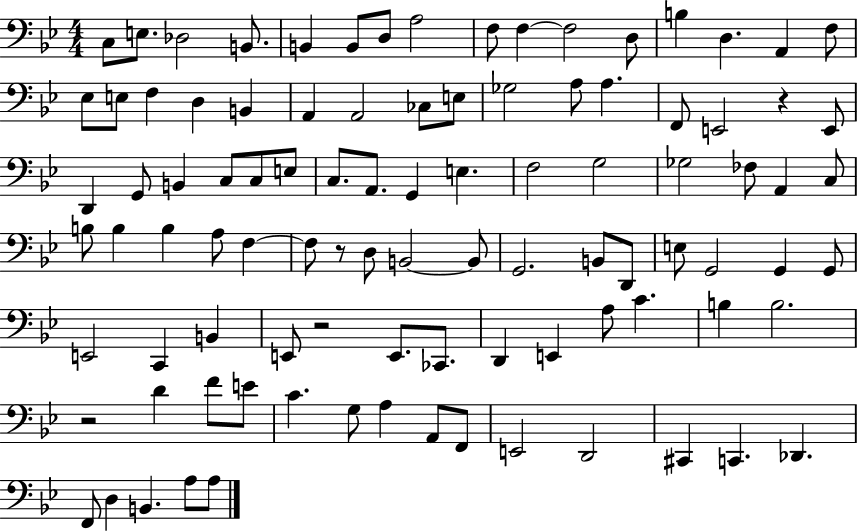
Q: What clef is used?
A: bass